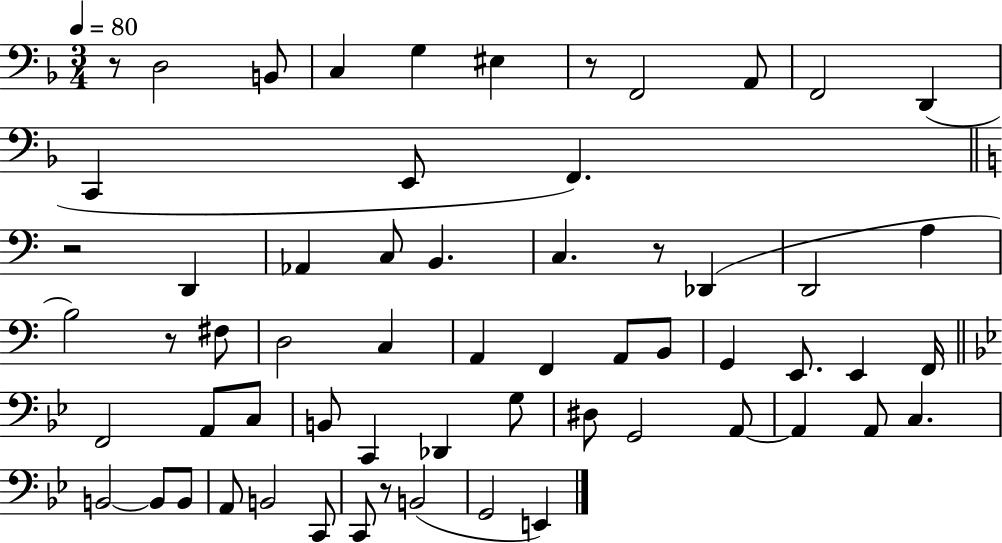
{
  \clef bass
  \numericTimeSignature
  \time 3/4
  \key f \major
  \tempo 4 = 80
  r8 d2 b,8 | c4 g4 eis4 | r8 f,2 a,8 | f,2 d,4( | \break c,4 e,8 f,4.) | \bar "||" \break \key c \major r2 d,4 | aes,4 c8 b,4. | c4. r8 des,4( | d,2 a4 | \break b2) r8 fis8 | d2 c4 | a,4 f,4 a,8 b,8 | g,4 e,8. e,4 f,16 | \break \bar "||" \break \key bes \major f,2 a,8 c8 | b,8 c,4 des,4 g8 | dis8 g,2 a,8~ | a,4 a,8 c4. | \break b,2~ b,8 b,8 | a,8 b,2 c,8 | c,8 r8 b,2( | g,2 e,4) | \break \bar "|."
}